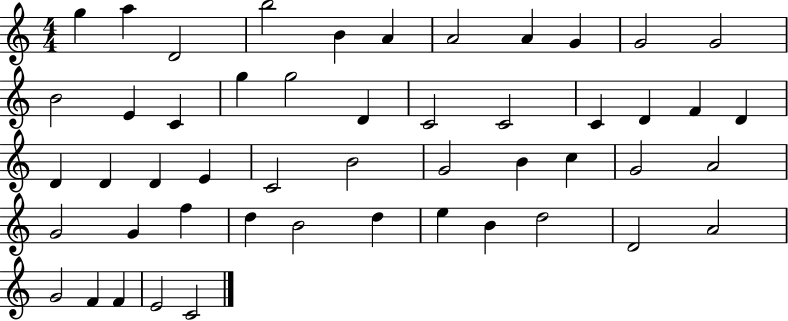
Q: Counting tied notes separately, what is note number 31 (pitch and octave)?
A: B4